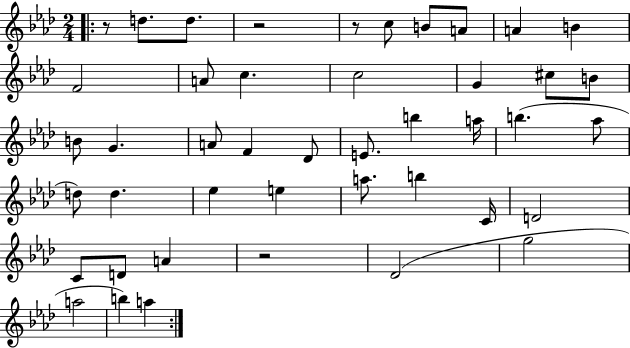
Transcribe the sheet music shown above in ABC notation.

X:1
T:
M:2/4
L:1/8
K:Ab
|: z =d3/2 =d3/2 | z4 | z c =B =A | =A2 =B2 |
F4 | =A c3 | c4 | G2 ^c =B |
=B G3 | =A F2 D | =E3/2 =b2 =a/2 | (=b3 a |
=d) =d3 | e2 =e2 | =a3/2 =b2 C/2 | =D4 |
C =D =A2 | z4 | (D4 | g4 |
=a4 | =b2) =a2 :|